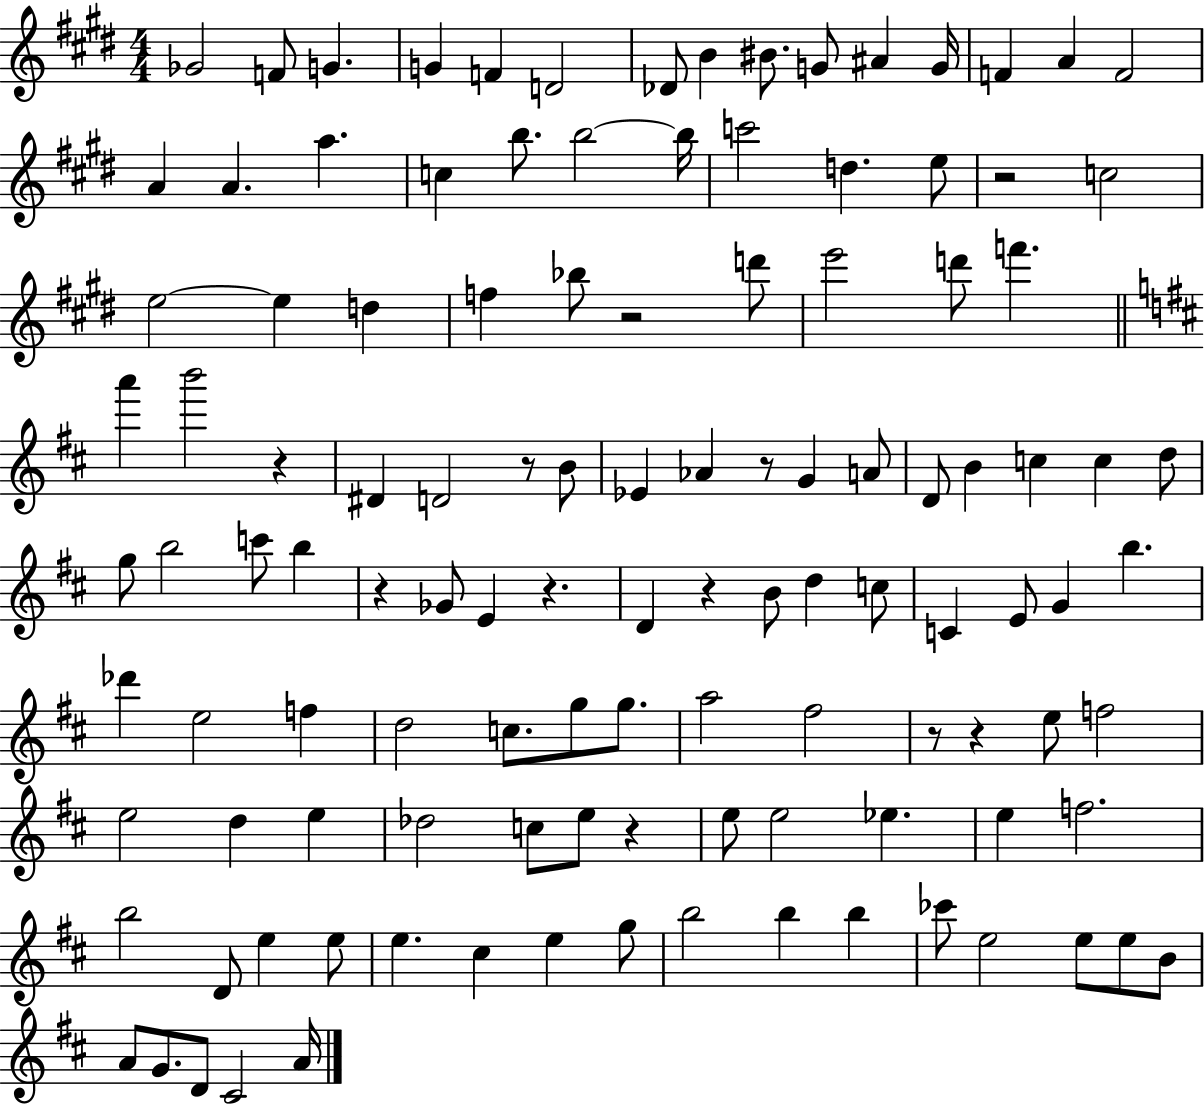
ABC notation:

X:1
T:
M:4/4
L:1/8
K:E
_G4 =F =G3 | =G2 =F2 =D4 | _D B2 ^B3/2 =G ^A2 =G/2 | =F2 A2 =F4 |
A2 A3 a3 | =c2 b3/2 b4- b/2 | =c'4 =d3 e | z4 =c4 |
e4- e2 =d2 | =f2 _b z4 =d' | e'4 =d' =f'3 ||
K:Bm
a'2 b'4 z2 | ^D2 =D4 z B | _E2 _A2 z G2 =A | D B2 =c2 =c2 d |
g b4 =c' b2 | z2 _G E2 z3 | D2 z2 B d2 =c | =C2 E G2 b3 |
_d'2 e4 =f2 | d4 =c3/2 g g3/2 | a4 f4 | z z2 e =f4 |
e4 d2 e2 | _d4 =c e z2 | e e4 _e3 | e2 =f6 |
b4 D e2 e | e3 c2 e2 g | b4 b2 b2 | _c' e4 e e B |
A G3/2 D C4 A/2 |]